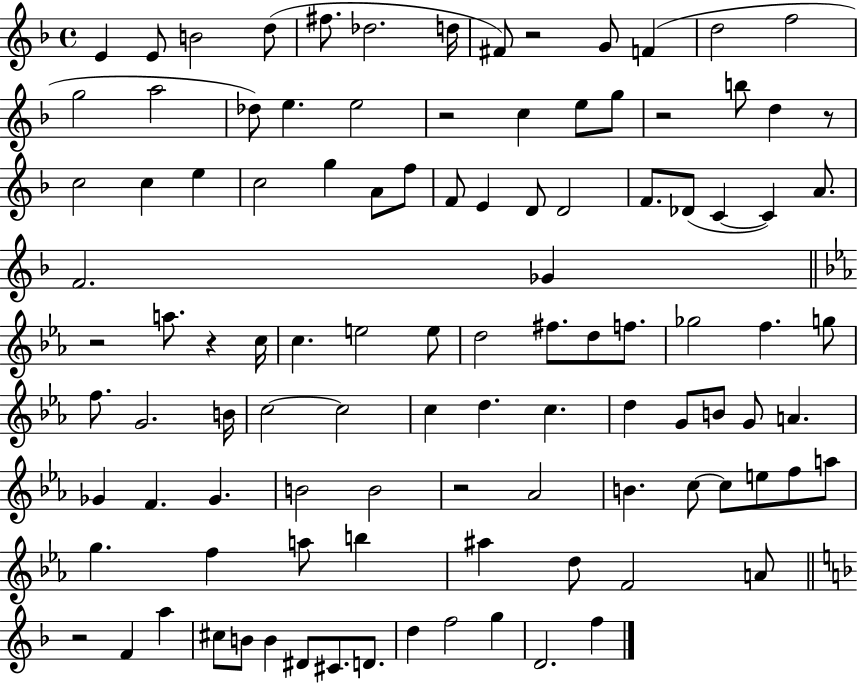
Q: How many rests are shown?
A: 8